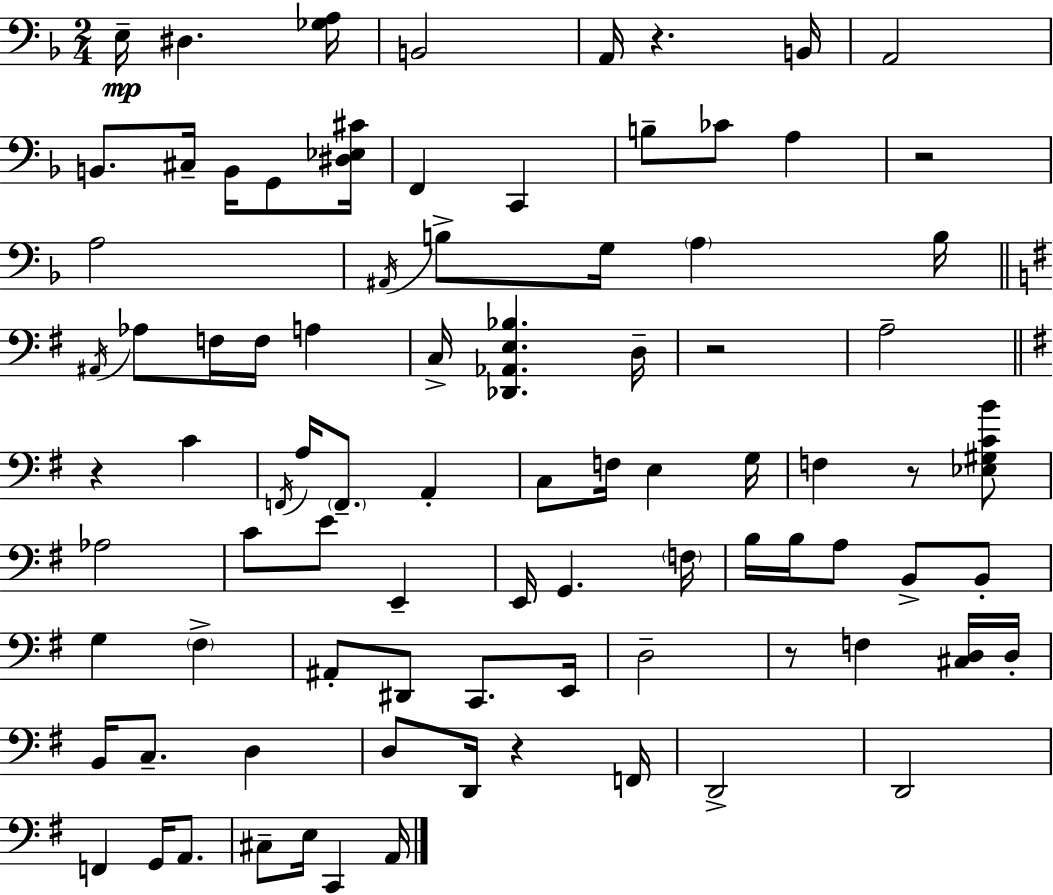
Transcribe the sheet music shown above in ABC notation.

X:1
T:
M:2/4
L:1/8
K:F clef=bass
!mp!!tenuto!E,/2 ^D,3 [_G,A,]/2 | =B,,4 | A,,/2 z3 =B,,/2 | A,,4 |
=B,,3/2 !tenuto!^C,/2 =B,,/2 G,, [^D,_E,^C]/2 | F,,2 C,,2 | !tenuto!=B, _C A,2 | z4 |
A,4 | {/^A,,/2} !accent!=B, G,/2 =A,2 =B,/2 ||
K:G clef=bass
{/^A,,/2} _A, =F,/2 =F,/2 =A,2 | !accent!C,/2 [_D,,_A,,E,_B,]3 !tenuto!=D,/2 | z4 | !tenuto!A,4 ||
K:G clef=bass
z2 C2 | {/=F,,/2} A,/2 !tenuto!=F,,3/2 .A,,2 | C, =F,/2 E,2 G,/2 | =F,2 z [_E,^G,CB] |
_A,4 | C E !tenuto!E,,2 | E,,/2 G,,3 =F,/2 | B,/2 B,/2 A, !accent!B,, .B,, |
G,2 !accent!F,2 | .^A,, ^D,, C,,3/2 E,,/2 | !tenuto!D,4 | z =F,2 [^C,D,]/2 .D,/2 |
B,,/2 !tenuto!C,3/2 D,2 | D, D,,/2 z2 =F,,/2 | !accent!D,,4 | D,,4 |
=F,,2 G,,/2 A,,3/2 | !tenuto!^C, E,/2 =C,,2 A,,/2 |]